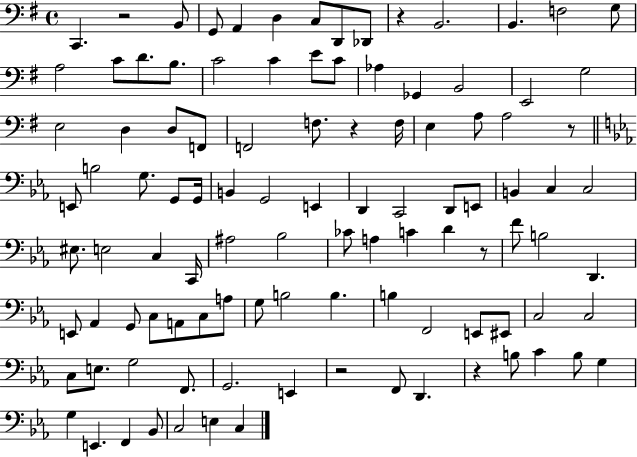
{
  \clef bass
  \time 4/4
  \defaultTimeSignature
  \key g \major
  c,4. r2 b,8 | g,8 a,4 d4 c8 d,8 des,8 | r4 b,2. | b,4. f2 g8 | \break a2 c'8 d'8. b8. | c'2 c'4 e'8 c'8 | aes4 ges,4 b,2 | e,2 g2 | \break e2 d4 d8 f,8 | f,2 f8. r4 f16 | e4 a8 a2 r8 | \bar "||" \break \key c \minor e,8 b2 g8. g,8 g,16 | b,4 g,2 e,4 | d,4 c,2 d,8 e,8 | b,4 c4 c2 | \break eis8. e2 c4 c,16 | ais2 bes2 | ces'8 a4 c'4 d'4 r8 | f'8 b2 d,4. | \break e,8 aes,4 g,8 c8 a,8 c8 a8 | g8 b2 b4. | b4 f,2 e,8 eis,8 | c2 c2 | \break c8 e8. g2 f,8. | g,2. e,4 | r2 f,8 d,4. | r4 b8 c'4 b8 g4 | \break g4 e,4. f,4 bes,8 | c2 e4 c4 | \bar "|."
}